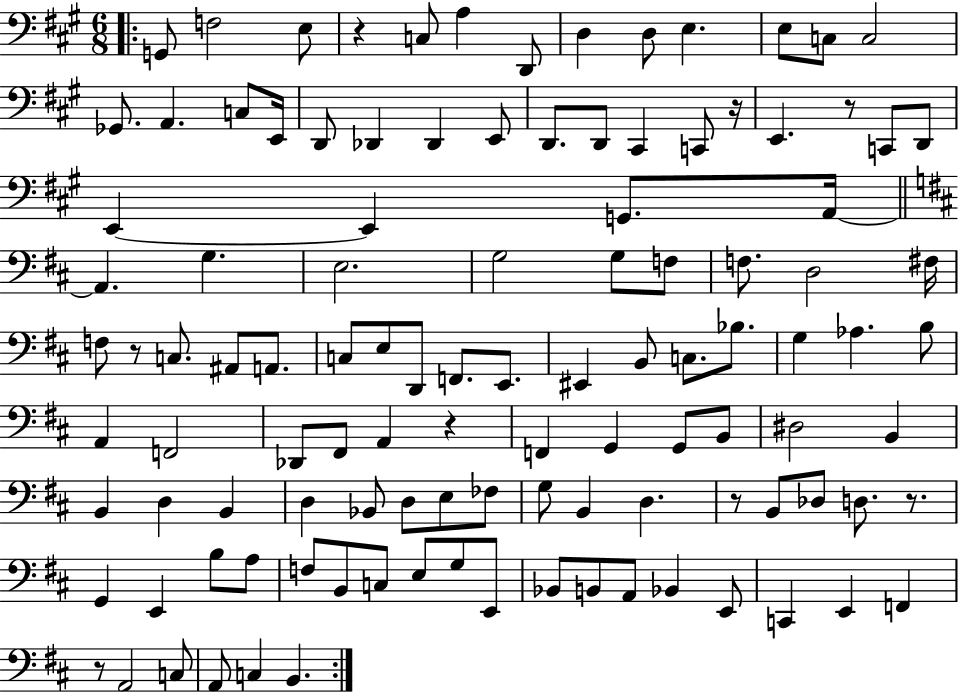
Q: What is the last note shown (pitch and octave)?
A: B2